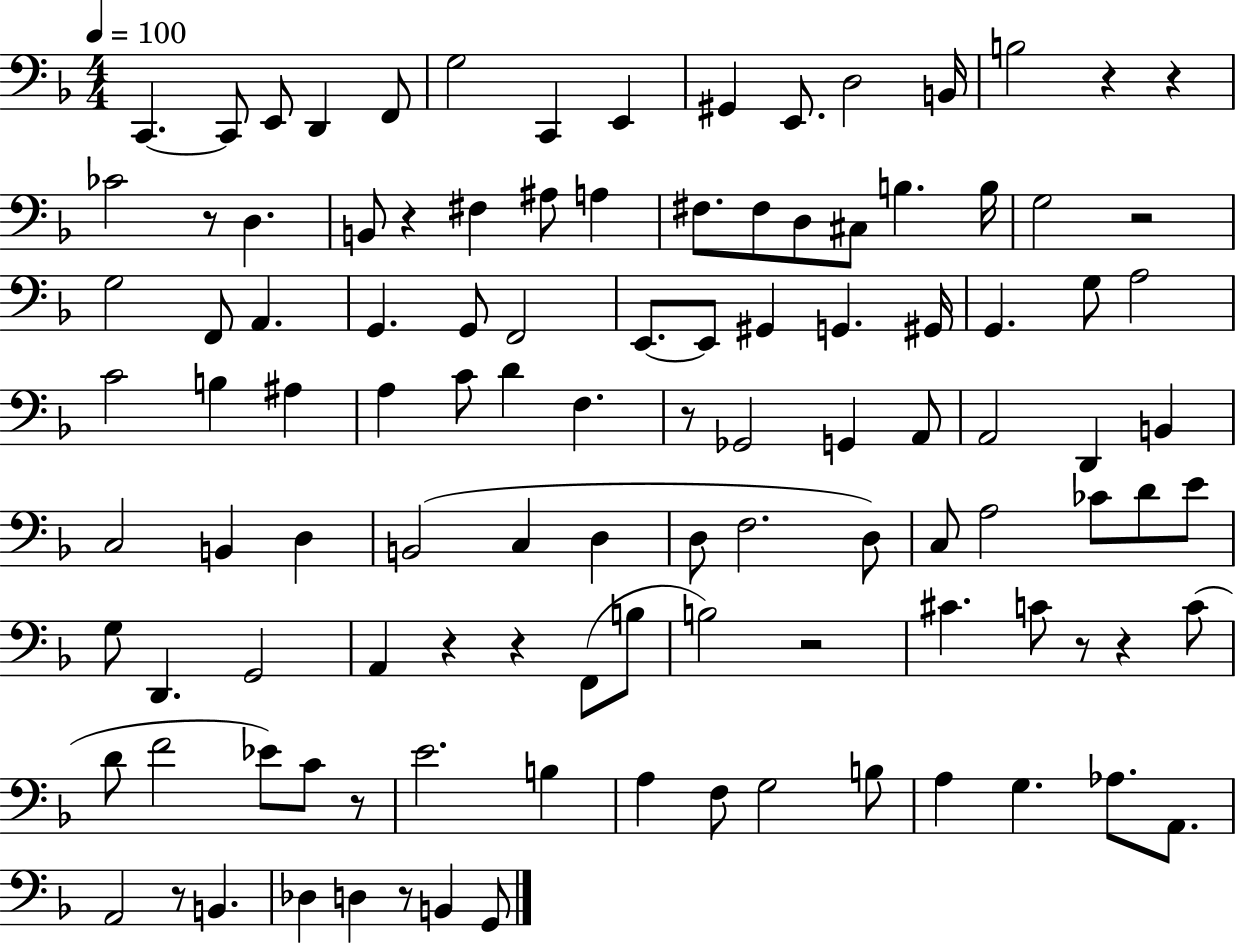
C2/q. C2/e E2/e D2/q F2/e G3/h C2/q E2/q G#2/q E2/e. D3/h B2/s B3/h R/q R/q Cb4/h R/e D3/q. B2/e R/q F#3/q A#3/e A3/q F#3/e. F#3/e D3/e C#3/e B3/q. B3/s G3/h R/h G3/h F2/e A2/q. G2/q. G2/e F2/h E2/e. E2/e G#2/q G2/q. G#2/s G2/q. G3/e A3/h C4/h B3/q A#3/q A3/q C4/e D4/q F3/q. R/e Gb2/h G2/q A2/e A2/h D2/q B2/q C3/h B2/q D3/q B2/h C3/q D3/q D3/e F3/h. D3/e C3/e A3/h Cb4/e D4/e E4/e G3/e D2/q. G2/h A2/q R/q R/q F2/e B3/e B3/h R/h C#4/q. C4/e R/e R/q C4/e D4/e F4/h Eb4/e C4/e R/e E4/h. B3/q A3/q F3/e G3/h B3/e A3/q G3/q. Ab3/e. A2/e. A2/h R/e B2/q. Db3/q D3/q R/e B2/q G2/e